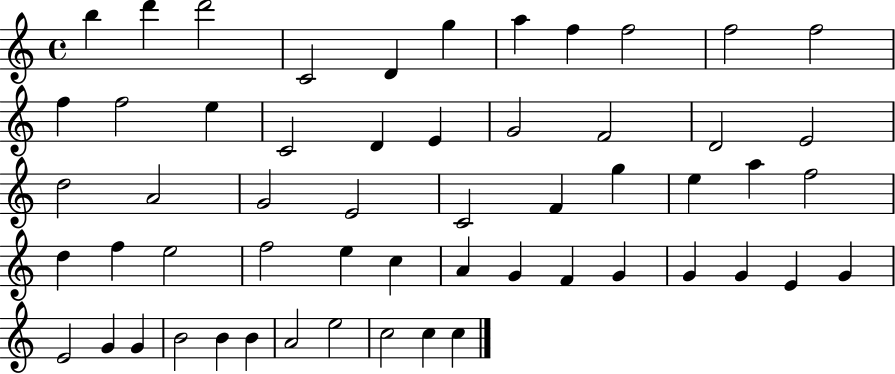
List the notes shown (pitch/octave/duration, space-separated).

B5/q D6/q D6/h C4/h D4/q G5/q A5/q F5/q F5/h F5/h F5/h F5/q F5/h E5/q C4/h D4/q E4/q G4/h F4/h D4/h E4/h D5/h A4/h G4/h E4/h C4/h F4/q G5/q E5/q A5/q F5/h D5/q F5/q E5/h F5/h E5/q C5/q A4/q G4/q F4/q G4/q G4/q G4/q E4/q G4/q E4/h G4/q G4/q B4/h B4/q B4/q A4/h E5/h C5/h C5/q C5/q